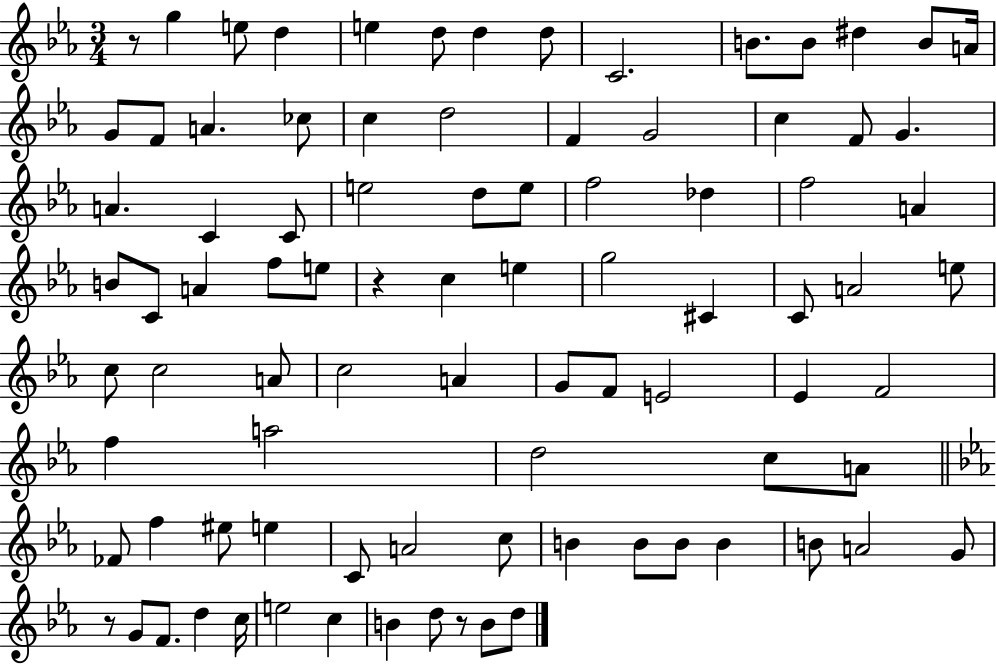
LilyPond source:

{
  \clef treble
  \numericTimeSignature
  \time 3/4
  \key ees \major
  r8 g''4 e''8 d''4 | e''4 d''8 d''4 d''8 | c'2. | b'8. b'8 dis''4 b'8 a'16 | \break g'8 f'8 a'4. ces''8 | c''4 d''2 | f'4 g'2 | c''4 f'8 g'4. | \break a'4. c'4 c'8 | e''2 d''8 e''8 | f''2 des''4 | f''2 a'4 | \break b'8 c'8 a'4 f''8 e''8 | r4 c''4 e''4 | g''2 cis'4 | c'8 a'2 e''8 | \break c''8 c''2 a'8 | c''2 a'4 | g'8 f'8 e'2 | ees'4 f'2 | \break f''4 a''2 | d''2 c''8 a'8 | \bar "||" \break \key c \minor fes'8 f''4 eis''8 e''4 | c'8 a'2 c''8 | b'4 b'8 b'8 b'4 | b'8 a'2 g'8 | \break r8 g'8 f'8. d''4 c''16 | e''2 c''4 | b'4 d''8 r8 b'8 d''8 | \bar "|."
}